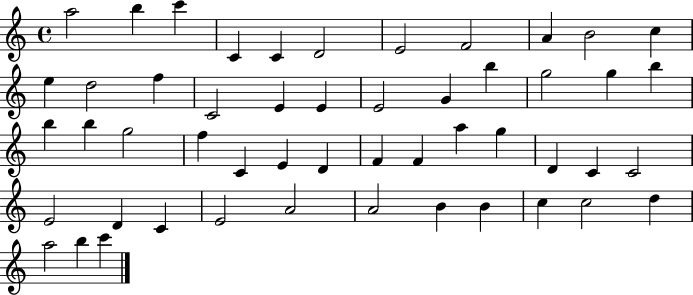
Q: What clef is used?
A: treble